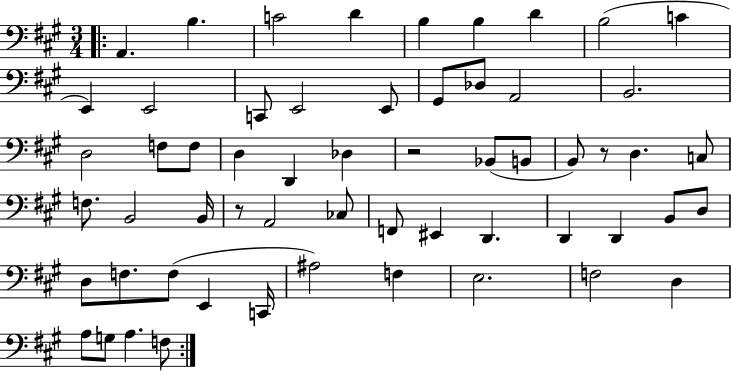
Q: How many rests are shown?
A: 3